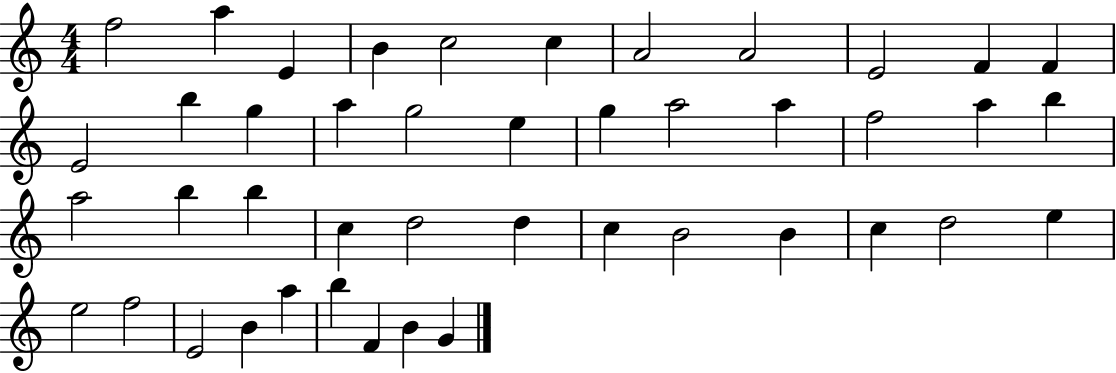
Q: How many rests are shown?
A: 0